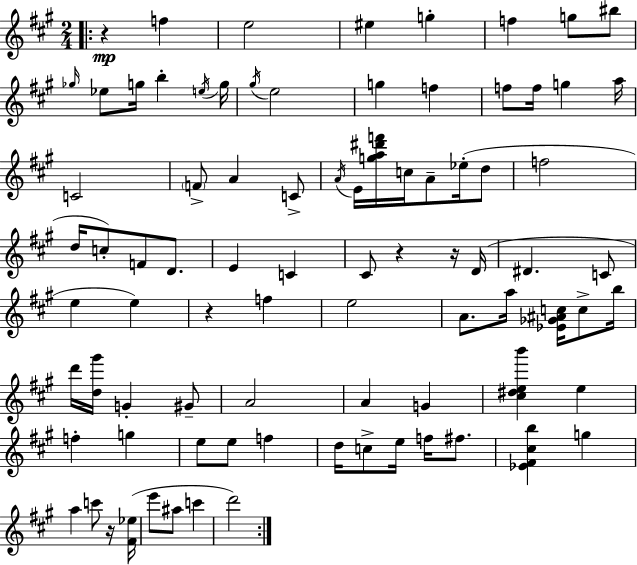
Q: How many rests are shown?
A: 5